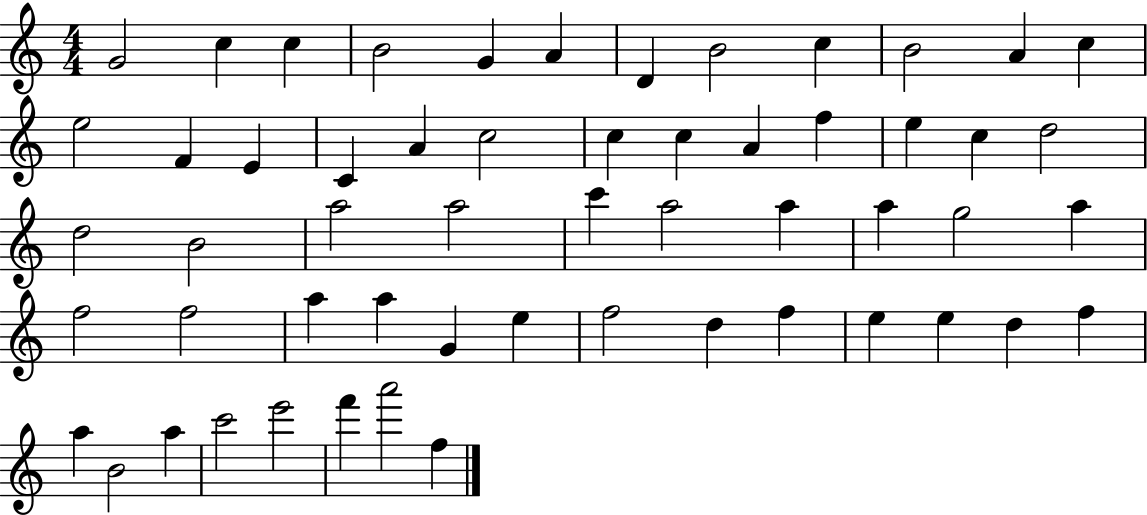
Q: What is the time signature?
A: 4/4